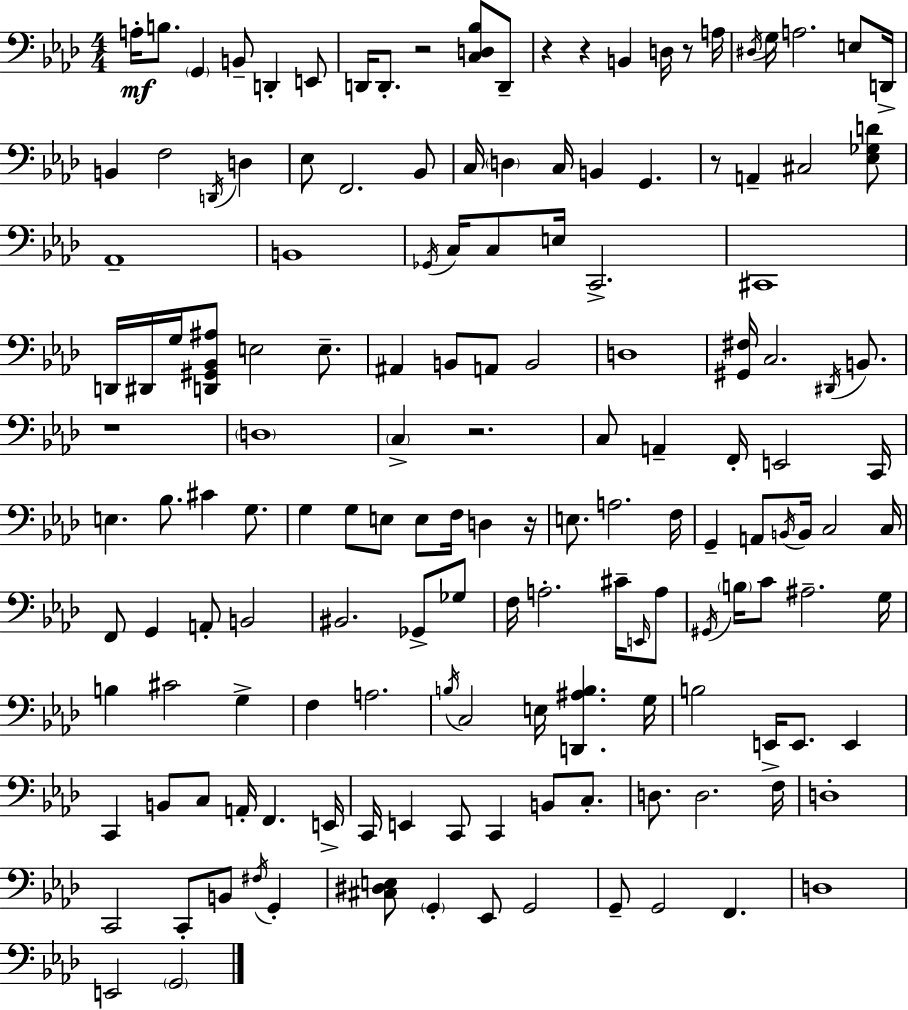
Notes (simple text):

A3/s B3/e. G2/q B2/e D2/q E2/e D2/s D2/e. R/h [C3,D3,Bb3]/e D2/e R/q R/q B2/q D3/s R/e A3/s {D#3/s} G3/s A3/h. E3/e D2/s B2/q F3/h {D2/s} D3/q Eb3/e F2/h. Bb2/e C3/s D3/q C3/s B2/q G2/q. R/e A2/q C#3/h [Eb3,Gb3,D4]/e Ab2/w B2/w {Gb2/s} C3/s C3/e E3/s C2/h. C#2/w D2/s D#2/s G3/s [D2,G#2,Bb2,A#3]/e E3/h E3/e. A#2/q B2/e A2/e B2/h D3/w [G#2,F#3]/s C3/h. {D#2/s} B2/e. R/w D3/w C3/q R/h. C3/e A2/q F2/s E2/h C2/s E3/q. Bb3/e. C#4/q G3/e. G3/q G3/e E3/e E3/e F3/s D3/q R/s E3/e. A3/h. F3/s G2/q A2/e {B2/s} B2/s C3/h C3/s F2/e G2/q A2/e B2/h B#2/h. Gb2/e Gb3/e F3/s A3/h. C#4/s {E2/s} A3/e {G#2/s} B3/s C4/e A#3/h. G3/s B3/q C#4/h G3/q F3/q A3/h. {B3/s} C3/h E3/s [D2,A#3,B3]/q. G3/s B3/h E2/s E2/e. E2/q C2/q B2/e C3/e A2/s F2/q. E2/s C2/s E2/q C2/e C2/q B2/e C3/e. D3/e. D3/h. F3/s D3/w C2/h C2/e B2/e {F#3/s} G2/q [C#3,D#3,E3]/e G2/q Eb2/e G2/h G2/e G2/h F2/q. D3/w E2/h G2/h